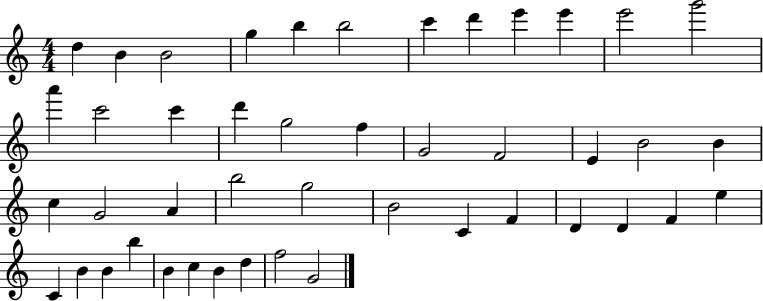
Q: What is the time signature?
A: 4/4